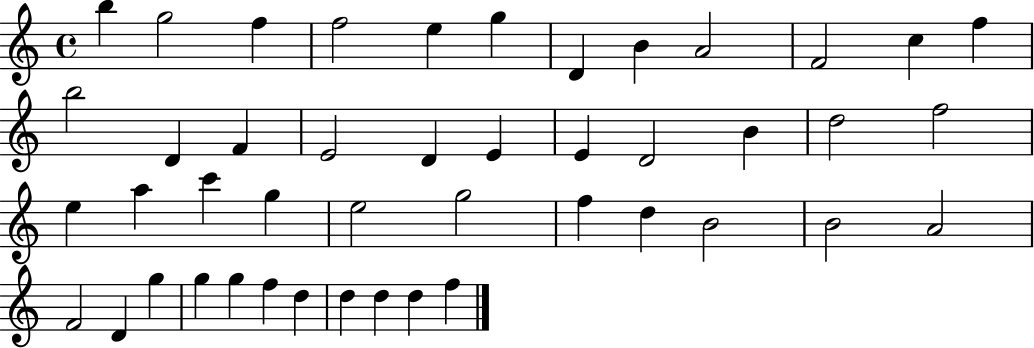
{
  \clef treble
  \time 4/4
  \defaultTimeSignature
  \key c \major
  b''4 g''2 f''4 | f''2 e''4 g''4 | d'4 b'4 a'2 | f'2 c''4 f''4 | \break b''2 d'4 f'4 | e'2 d'4 e'4 | e'4 d'2 b'4 | d''2 f''2 | \break e''4 a''4 c'''4 g''4 | e''2 g''2 | f''4 d''4 b'2 | b'2 a'2 | \break f'2 d'4 g''4 | g''4 g''4 f''4 d''4 | d''4 d''4 d''4 f''4 | \bar "|."
}